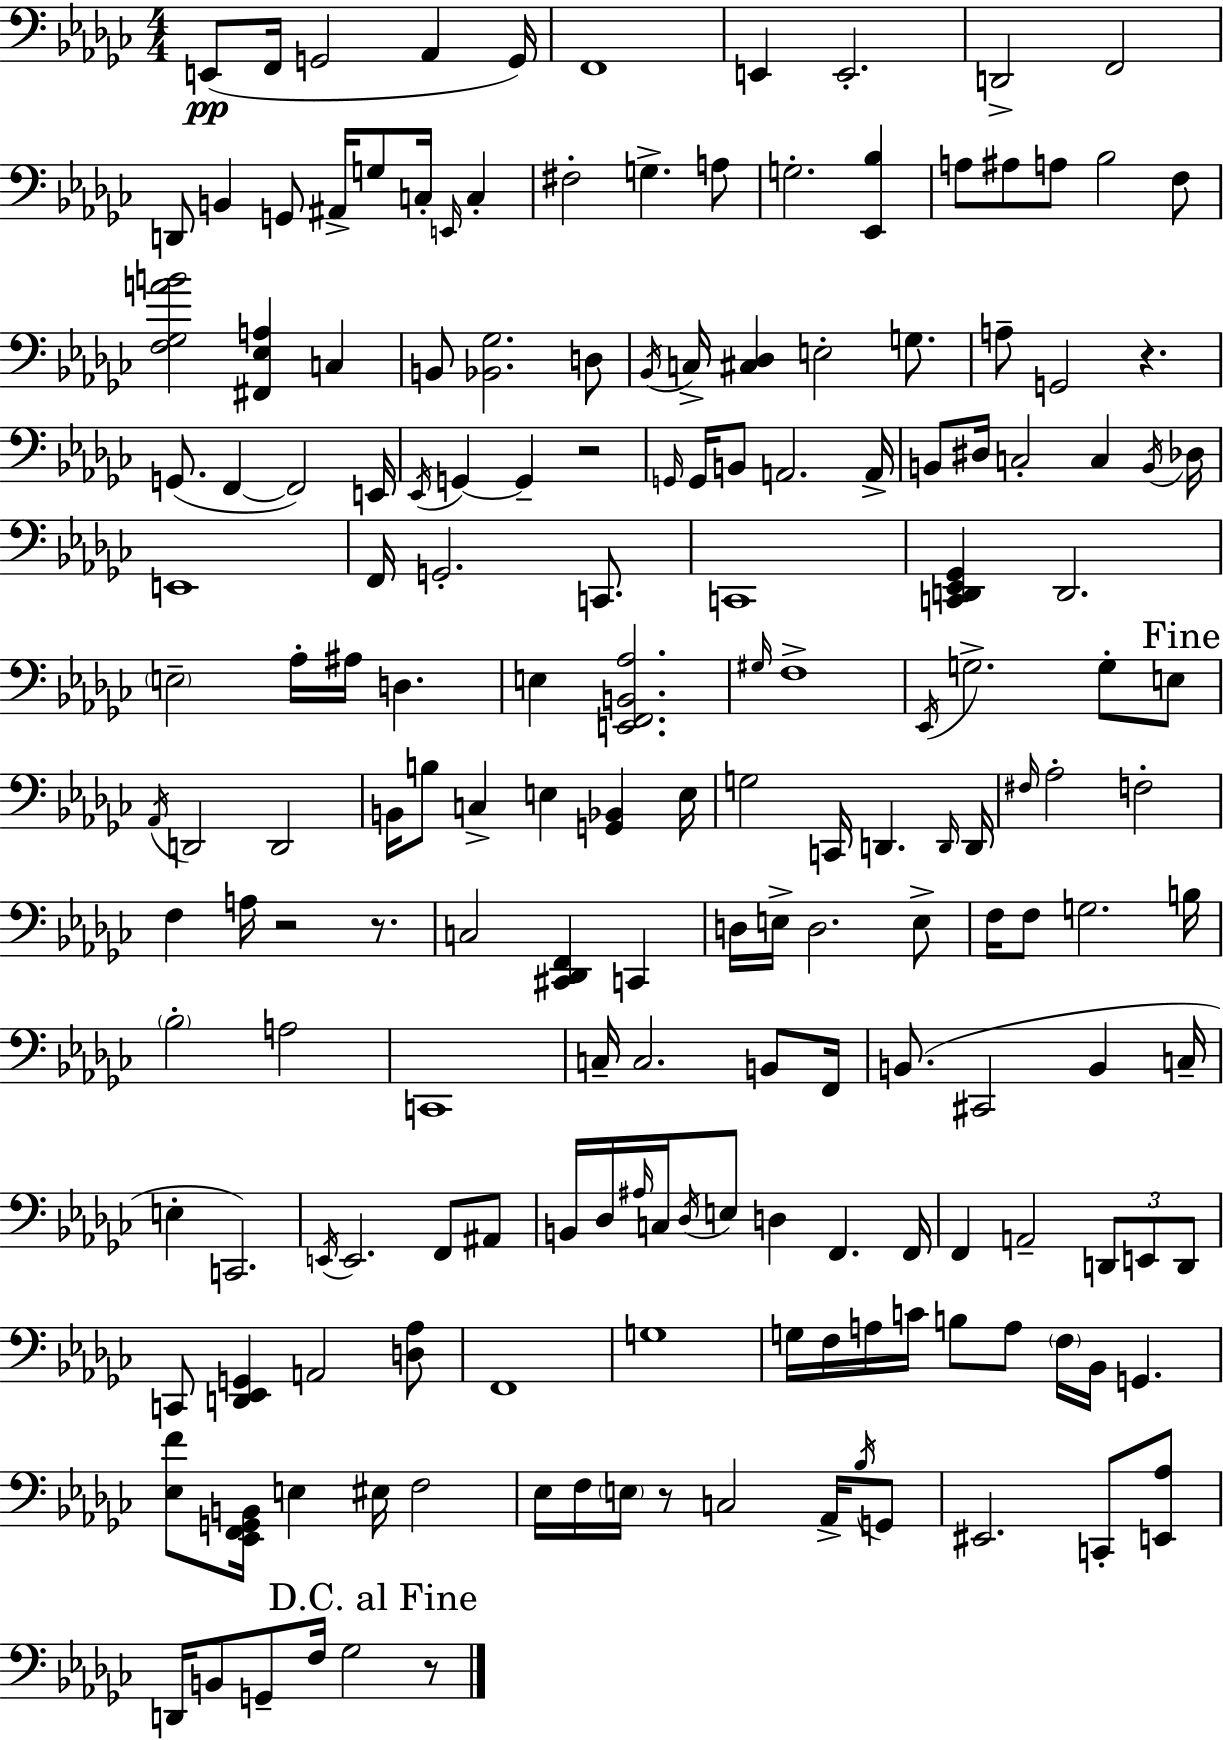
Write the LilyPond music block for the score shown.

{
  \clef bass
  \numericTimeSignature
  \time 4/4
  \key ees \minor
  e,8(\pp f,16 g,2 aes,4 g,16) | f,1 | e,4 e,2.-. | d,2-> f,2 | \break d,8 b,4 g,8 ais,16-> g8 c16-. \grace { e,16 } c4-. | fis2-. g4.-> a8 | g2.-. <ees, bes>4 | a8 ais8 a8 bes2 f8 | \break <f ges a' b'>2 <fis, ees a>4 c4 | b,8 <bes, ges>2. d8 | \acciaccatura { bes,16 } c16-> <cis des>4 e2-. g8. | a8-- g,2 r4. | \break g,8.( f,4~ f,2) e,16 | \acciaccatura { ees,16 } g,4~ g,4-- r2 | \grace { g,16 } g,16 b,8 a,2. a,16-> | b,8 dis16 c2-. c4 \acciaccatura { b,16 } des16 | \break e,1 | f,16 g,2.-. c,8. | c,1 | <c, d, ees, ges,>4 d,2. | \break \parenthesize e2-- aes16-. ais16 d4. | e4 <e, f, b, aes>2. | \grace { gis16 } f1-> | \acciaccatura { ees,16 } g2.-> g8-. e8 | \break \once \override Score.RehearsalMark.break-visibility = #begin-of-line-invisible \once \override Score.RehearsalMark.self-alignment-X = #RIGHT \mark "Fine" \acciaccatura { aes,16 } d,2 d,2 | b,16 b8 c4-> e4 <g, bes,>4 e16 | g2 c,16 d,4. \grace { d,16 } d,16 | \grace { fis16 } aes2-. f2-. | \break f4 a16 r2 r8. | c2 <cis, des, f,>4 c,4 | d16 e16-> d2. e8-> | f16 f8 g2. b16 | \break \parenthesize bes2-. a2 | c,1 | c16-- c2. b,8 f,16 | b,8.( cis,2 b,4 c16-- | \break e4-. c,2.) | \acciaccatura { e,16 } e,2. f,8 ais,8 | b,16 des16 \grace { ais16 } c16 \acciaccatura { des16 } e8 d4 f,4. f,16 | f,4 a,2-- \tuplet 3/2 { d,8 e,8 d,8 } | \break c,8 <d, ees, g,>4 a,2 <d aes>8 | f,1 | g1 | g16 f16 a16 c'16 b8 a8 \parenthesize f16 bes,16 g,4. | \break <ees f'>8 <ees, f, g, b,>16 e4 eis16 f2 | ees16 f16 \parenthesize e16 r8 c2 aes,16-> \acciaccatura { bes16 } g,8 | eis,2. c,8-. <e, aes>8 | d,16 b,8 g,8-- f16 ges2 r8 | \break \once \override Score.RehearsalMark.break-visibility = #begin-of-line-invisible \once \override Score.RehearsalMark.self-alignment-X = #RIGHT \mark "D.C. al Fine" \bar "|."
}